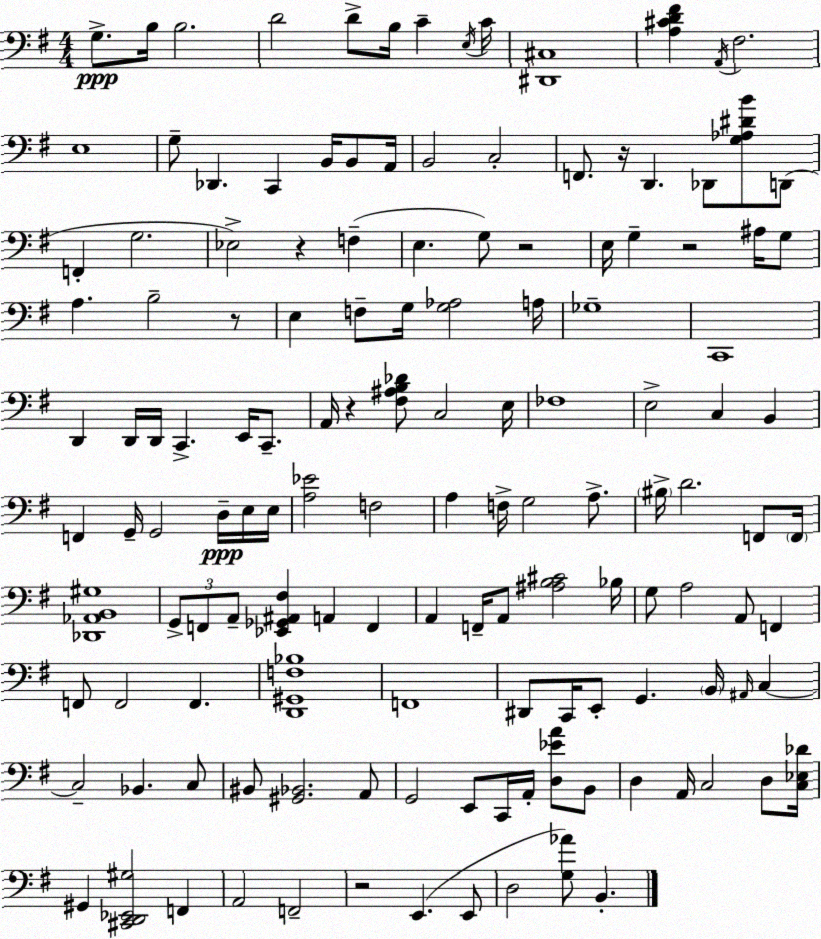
X:1
T:
M:4/4
L:1/8
K:Em clef=bass
!ppp!!accent!G,3/2 B,/2 B,6 | D4 !accent!D B,/2 !tenuto!C2 {/E,/2} C/2 | [^D,,^C,]8 | [A,^CDF]2 {/A,,/2} F,6 |
E,8 | !tenuto!G, _D,,3 C,,2 B,,/2 B,, A,,/2 | B,,4 .C,4 | =F,,3/2 z/2 D,,3 _D,, [G,_A,^DB] (=D,, |
.=F,,2 G,6 | !accent!_E,4) z2 (!tenuto!=F,2 | E,3 G,) z4 | E,/2 !tenuto!G,2 z4 ^A,/2 G, |
A,3 !tenuto!B,4 z | E,2 !tenuto!=F, G,/2 [G,_A,]4 =A,/2 | !tenuto!_G,8 | C,,8 |
D,,2 D,,/2 D,,/2 !accent!C,,3 E,,/2 !tenuto!C,,3/2 | A,,/2 z2 [F,^A,B,_D] C,4 E,/2 | _F,8 | !accent!E,4 C,2 B,,2 |
=F,,2 !tenuto!G,,/2 G,,4 !ppp!!tenuto!D,/2 E,/2 E,/2 | [A,_E]4 =F,4 | A,2 !accent!=F,/2 G,4 !accent!A,3/2 | !accent!^B,/2 D6 =F,, =F,,/2 |
[_D,,_A,,B,,^G,]8 | (3!accent!G,, =F,, !tenuto!A,, [_E,,_G,,^A,,^F,]2 =A,,2 =F,,2 | A,,2 !tenuto!=F,,/2 A,, [^A,B,^C]4 _B,/2 | G, A,4 A,, =F,,2 |
=F,, =F,,4 =F,,3 | [D,,^G,,=F,_B,]8 | =F,,8 | ^D,, C,,/2 .E,, G,,3 B,,/2 {^A,,/2} C,2- |
!tenuto!C,4 _B,,3 C, | ^B,, [^G,,_B,,]6 A,, | G,,4 E,, C,,/2 .A,,/2 [D,_EA] B,, | D,2 A,,/2 C,4 D, [C,_E,_D]/2 |
^G,,2 [^C,,D,,_E,,^G,]4 =F,,2 | A,,4 !tenuto!=F,,4 | z4 (E,,3 E,, | D,4 [G,_A]) .B,,3 |]